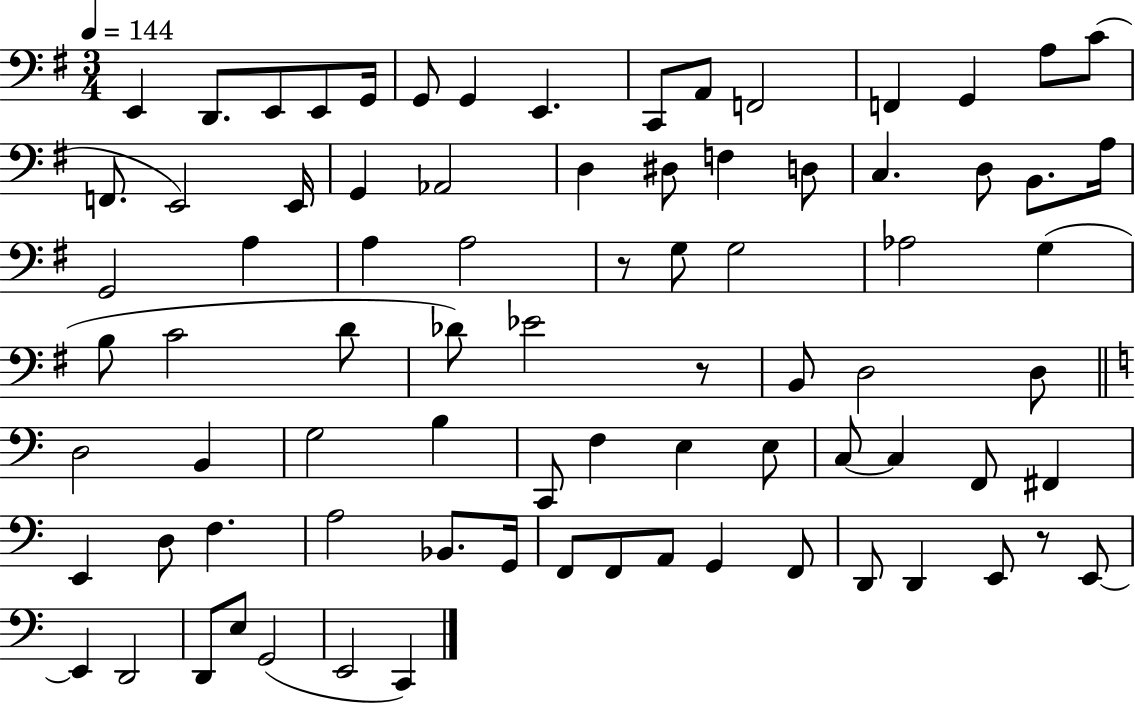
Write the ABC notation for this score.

X:1
T:
M:3/4
L:1/8
Q:1/4=144
K:G clef=bass
E,,2 D,,3/2 E,, E,, G,,/2 | G,, G,,2 E,,3 | C,, A,, =F,,4 | =F,,2 G,,2 A, (C |
=F,,3/2 E,,4) E,,/2 | G,,2 _A,,4 | D,2 ^D, =F,2 =D, | C,3 D, B,,3/2 A,/2 |
G,,4 A,2 | A,2 A,4 | z G, G,4 | _A,4 (G,2 |
B, C4 D | _D) _E4 z | B,, D,4 D, ||
K:C clef=bass
D,4 B,,2 | G,4 B,2 | C,, F,2 E,2 E, | C,- C,2 F,, ^F,,2 |
E,,2 D, F,3 | A,4 _B,,3/2 G,,/2 | F,, F,, A,, G,,2 F,, | D,, D,,2 E,, z E,,- |
E,,2 D,,4 | D,, E, (G,,4 | E,,4 C,,2) |]